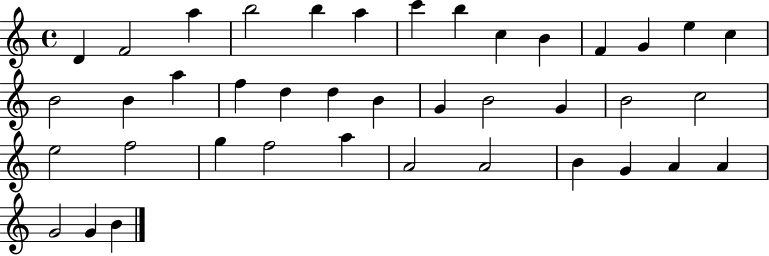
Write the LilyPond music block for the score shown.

{
  \clef treble
  \time 4/4
  \defaultTimeSignature
  \key c \major
  d'4 f'2 a''4 | b''2 b''4 a''4 | c'''4 b''4 c''4 b'4 | f'4 g'4 e''4 c''4 | \break b'2 b'4 a''4 | f''4 d''4 d''4 b'4 | g'4 b'2 g'4 | b'2 c''2 | \break e''2 f''2 | g''4 f''2 a''4 | a'2 a'2 | b'4 g'4 a'4 a'4 | \break g'2 g'4 b'4 | \bar "|."
}